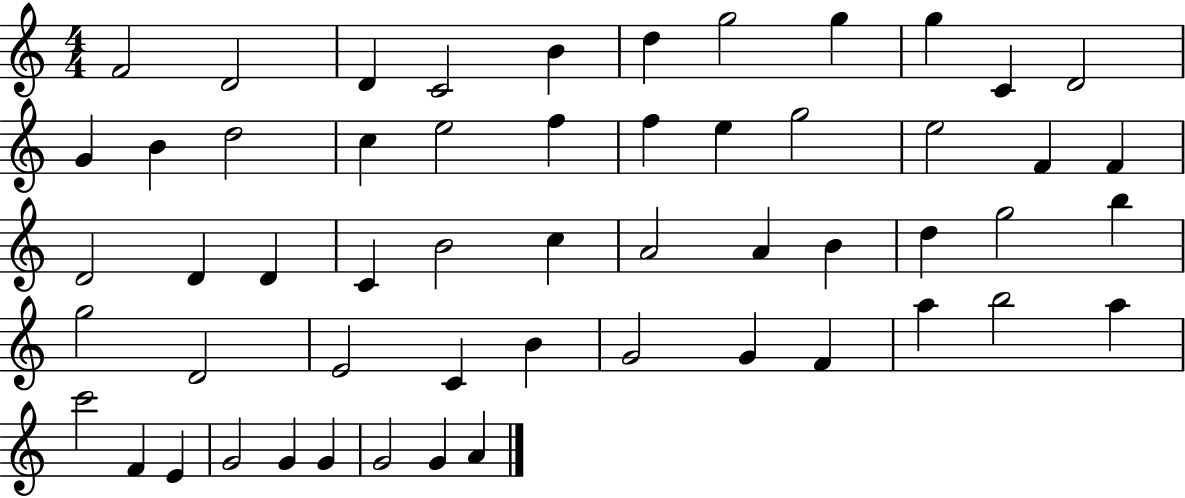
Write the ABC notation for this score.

X:1
T:
M:4/4
L:1/8
K:C
F4 D4 | D2 C4 B2 | d2 g4 g2 | g2 C2 D4 |
G2 B2 d4 | c2 e4 f2 | f2 e2 g4 | e4 F2 F2 |
D4 D2 D2 | C2 B4 c2 | A4 A2 B2 | d2 g4 b2 |
g4 D4 | E4 C2 B2 | G4 G2 F2 | a2 b4 a2 |
c'4 F2 E2 | G4 G2 G2 | G4 G2 A2 |]